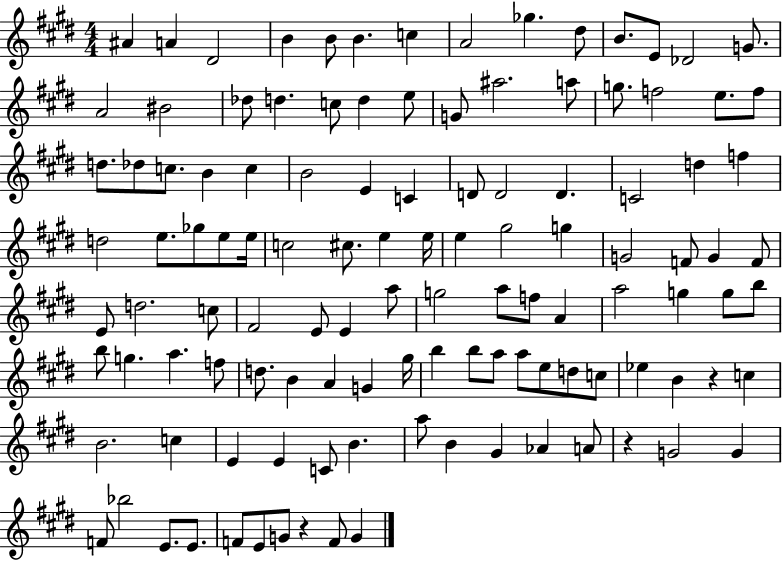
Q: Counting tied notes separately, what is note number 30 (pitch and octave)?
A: Db5